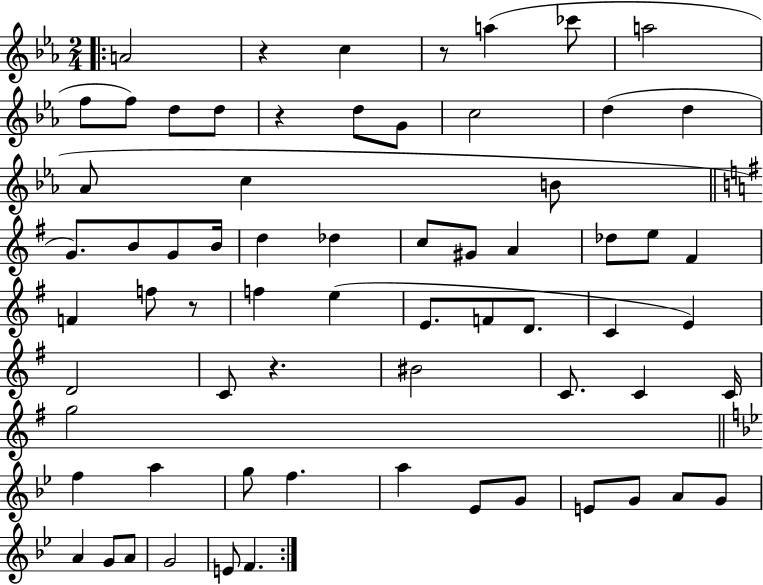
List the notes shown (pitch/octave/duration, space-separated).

A4/h R/q C5/q R/e A5/q Cb6/e A5/h F5/e F5/e D5/e D5/e R/q D5/e G4/e C5/h D5/q D5/q Ab4/e C5/q B4/e G4/e. B4/e G4/e B4/s D5/q Db5/q C5/e G#4/e A4/q Db5/e E5/e F#4/q F4/q F5/e R/e F5/q E5/q E4/e. F4/e D4/e. C4/q E4/q D4/h C4/e R/q. B#4/h C4/e. C4/q C4/s G5/h F5/q A5/q G5/e F5/q. A5/q Eb4/e G4/e E4/e G4/e A4/e G4/e A4/q G4/e A4/e G4/h E4/e F4/q.